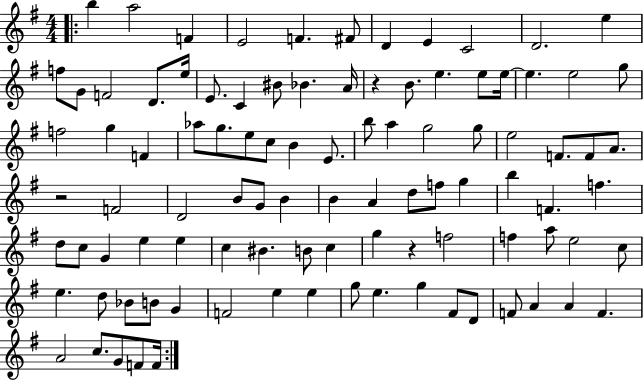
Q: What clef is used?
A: treble